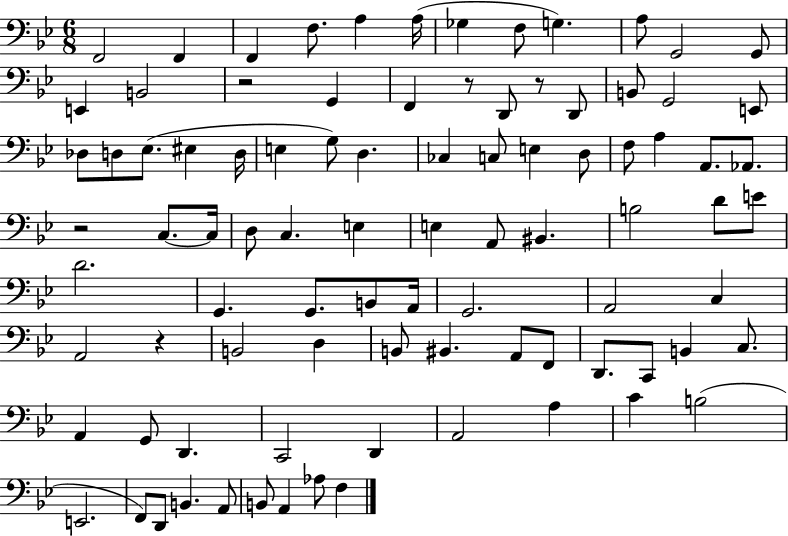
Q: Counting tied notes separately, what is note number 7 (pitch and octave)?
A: Gb3